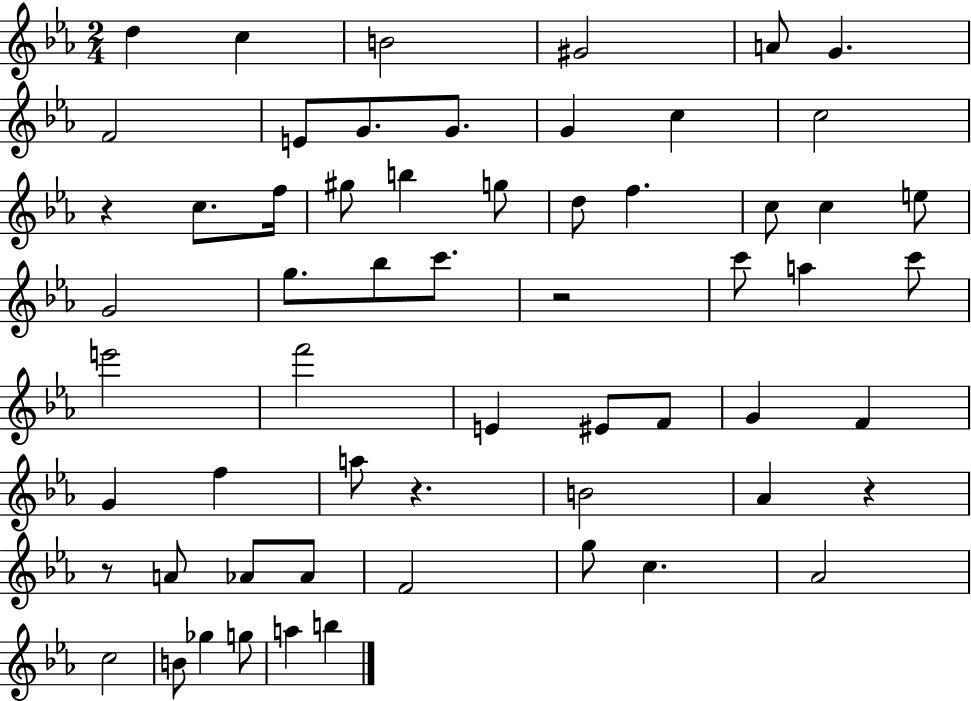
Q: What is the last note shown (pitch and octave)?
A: B5